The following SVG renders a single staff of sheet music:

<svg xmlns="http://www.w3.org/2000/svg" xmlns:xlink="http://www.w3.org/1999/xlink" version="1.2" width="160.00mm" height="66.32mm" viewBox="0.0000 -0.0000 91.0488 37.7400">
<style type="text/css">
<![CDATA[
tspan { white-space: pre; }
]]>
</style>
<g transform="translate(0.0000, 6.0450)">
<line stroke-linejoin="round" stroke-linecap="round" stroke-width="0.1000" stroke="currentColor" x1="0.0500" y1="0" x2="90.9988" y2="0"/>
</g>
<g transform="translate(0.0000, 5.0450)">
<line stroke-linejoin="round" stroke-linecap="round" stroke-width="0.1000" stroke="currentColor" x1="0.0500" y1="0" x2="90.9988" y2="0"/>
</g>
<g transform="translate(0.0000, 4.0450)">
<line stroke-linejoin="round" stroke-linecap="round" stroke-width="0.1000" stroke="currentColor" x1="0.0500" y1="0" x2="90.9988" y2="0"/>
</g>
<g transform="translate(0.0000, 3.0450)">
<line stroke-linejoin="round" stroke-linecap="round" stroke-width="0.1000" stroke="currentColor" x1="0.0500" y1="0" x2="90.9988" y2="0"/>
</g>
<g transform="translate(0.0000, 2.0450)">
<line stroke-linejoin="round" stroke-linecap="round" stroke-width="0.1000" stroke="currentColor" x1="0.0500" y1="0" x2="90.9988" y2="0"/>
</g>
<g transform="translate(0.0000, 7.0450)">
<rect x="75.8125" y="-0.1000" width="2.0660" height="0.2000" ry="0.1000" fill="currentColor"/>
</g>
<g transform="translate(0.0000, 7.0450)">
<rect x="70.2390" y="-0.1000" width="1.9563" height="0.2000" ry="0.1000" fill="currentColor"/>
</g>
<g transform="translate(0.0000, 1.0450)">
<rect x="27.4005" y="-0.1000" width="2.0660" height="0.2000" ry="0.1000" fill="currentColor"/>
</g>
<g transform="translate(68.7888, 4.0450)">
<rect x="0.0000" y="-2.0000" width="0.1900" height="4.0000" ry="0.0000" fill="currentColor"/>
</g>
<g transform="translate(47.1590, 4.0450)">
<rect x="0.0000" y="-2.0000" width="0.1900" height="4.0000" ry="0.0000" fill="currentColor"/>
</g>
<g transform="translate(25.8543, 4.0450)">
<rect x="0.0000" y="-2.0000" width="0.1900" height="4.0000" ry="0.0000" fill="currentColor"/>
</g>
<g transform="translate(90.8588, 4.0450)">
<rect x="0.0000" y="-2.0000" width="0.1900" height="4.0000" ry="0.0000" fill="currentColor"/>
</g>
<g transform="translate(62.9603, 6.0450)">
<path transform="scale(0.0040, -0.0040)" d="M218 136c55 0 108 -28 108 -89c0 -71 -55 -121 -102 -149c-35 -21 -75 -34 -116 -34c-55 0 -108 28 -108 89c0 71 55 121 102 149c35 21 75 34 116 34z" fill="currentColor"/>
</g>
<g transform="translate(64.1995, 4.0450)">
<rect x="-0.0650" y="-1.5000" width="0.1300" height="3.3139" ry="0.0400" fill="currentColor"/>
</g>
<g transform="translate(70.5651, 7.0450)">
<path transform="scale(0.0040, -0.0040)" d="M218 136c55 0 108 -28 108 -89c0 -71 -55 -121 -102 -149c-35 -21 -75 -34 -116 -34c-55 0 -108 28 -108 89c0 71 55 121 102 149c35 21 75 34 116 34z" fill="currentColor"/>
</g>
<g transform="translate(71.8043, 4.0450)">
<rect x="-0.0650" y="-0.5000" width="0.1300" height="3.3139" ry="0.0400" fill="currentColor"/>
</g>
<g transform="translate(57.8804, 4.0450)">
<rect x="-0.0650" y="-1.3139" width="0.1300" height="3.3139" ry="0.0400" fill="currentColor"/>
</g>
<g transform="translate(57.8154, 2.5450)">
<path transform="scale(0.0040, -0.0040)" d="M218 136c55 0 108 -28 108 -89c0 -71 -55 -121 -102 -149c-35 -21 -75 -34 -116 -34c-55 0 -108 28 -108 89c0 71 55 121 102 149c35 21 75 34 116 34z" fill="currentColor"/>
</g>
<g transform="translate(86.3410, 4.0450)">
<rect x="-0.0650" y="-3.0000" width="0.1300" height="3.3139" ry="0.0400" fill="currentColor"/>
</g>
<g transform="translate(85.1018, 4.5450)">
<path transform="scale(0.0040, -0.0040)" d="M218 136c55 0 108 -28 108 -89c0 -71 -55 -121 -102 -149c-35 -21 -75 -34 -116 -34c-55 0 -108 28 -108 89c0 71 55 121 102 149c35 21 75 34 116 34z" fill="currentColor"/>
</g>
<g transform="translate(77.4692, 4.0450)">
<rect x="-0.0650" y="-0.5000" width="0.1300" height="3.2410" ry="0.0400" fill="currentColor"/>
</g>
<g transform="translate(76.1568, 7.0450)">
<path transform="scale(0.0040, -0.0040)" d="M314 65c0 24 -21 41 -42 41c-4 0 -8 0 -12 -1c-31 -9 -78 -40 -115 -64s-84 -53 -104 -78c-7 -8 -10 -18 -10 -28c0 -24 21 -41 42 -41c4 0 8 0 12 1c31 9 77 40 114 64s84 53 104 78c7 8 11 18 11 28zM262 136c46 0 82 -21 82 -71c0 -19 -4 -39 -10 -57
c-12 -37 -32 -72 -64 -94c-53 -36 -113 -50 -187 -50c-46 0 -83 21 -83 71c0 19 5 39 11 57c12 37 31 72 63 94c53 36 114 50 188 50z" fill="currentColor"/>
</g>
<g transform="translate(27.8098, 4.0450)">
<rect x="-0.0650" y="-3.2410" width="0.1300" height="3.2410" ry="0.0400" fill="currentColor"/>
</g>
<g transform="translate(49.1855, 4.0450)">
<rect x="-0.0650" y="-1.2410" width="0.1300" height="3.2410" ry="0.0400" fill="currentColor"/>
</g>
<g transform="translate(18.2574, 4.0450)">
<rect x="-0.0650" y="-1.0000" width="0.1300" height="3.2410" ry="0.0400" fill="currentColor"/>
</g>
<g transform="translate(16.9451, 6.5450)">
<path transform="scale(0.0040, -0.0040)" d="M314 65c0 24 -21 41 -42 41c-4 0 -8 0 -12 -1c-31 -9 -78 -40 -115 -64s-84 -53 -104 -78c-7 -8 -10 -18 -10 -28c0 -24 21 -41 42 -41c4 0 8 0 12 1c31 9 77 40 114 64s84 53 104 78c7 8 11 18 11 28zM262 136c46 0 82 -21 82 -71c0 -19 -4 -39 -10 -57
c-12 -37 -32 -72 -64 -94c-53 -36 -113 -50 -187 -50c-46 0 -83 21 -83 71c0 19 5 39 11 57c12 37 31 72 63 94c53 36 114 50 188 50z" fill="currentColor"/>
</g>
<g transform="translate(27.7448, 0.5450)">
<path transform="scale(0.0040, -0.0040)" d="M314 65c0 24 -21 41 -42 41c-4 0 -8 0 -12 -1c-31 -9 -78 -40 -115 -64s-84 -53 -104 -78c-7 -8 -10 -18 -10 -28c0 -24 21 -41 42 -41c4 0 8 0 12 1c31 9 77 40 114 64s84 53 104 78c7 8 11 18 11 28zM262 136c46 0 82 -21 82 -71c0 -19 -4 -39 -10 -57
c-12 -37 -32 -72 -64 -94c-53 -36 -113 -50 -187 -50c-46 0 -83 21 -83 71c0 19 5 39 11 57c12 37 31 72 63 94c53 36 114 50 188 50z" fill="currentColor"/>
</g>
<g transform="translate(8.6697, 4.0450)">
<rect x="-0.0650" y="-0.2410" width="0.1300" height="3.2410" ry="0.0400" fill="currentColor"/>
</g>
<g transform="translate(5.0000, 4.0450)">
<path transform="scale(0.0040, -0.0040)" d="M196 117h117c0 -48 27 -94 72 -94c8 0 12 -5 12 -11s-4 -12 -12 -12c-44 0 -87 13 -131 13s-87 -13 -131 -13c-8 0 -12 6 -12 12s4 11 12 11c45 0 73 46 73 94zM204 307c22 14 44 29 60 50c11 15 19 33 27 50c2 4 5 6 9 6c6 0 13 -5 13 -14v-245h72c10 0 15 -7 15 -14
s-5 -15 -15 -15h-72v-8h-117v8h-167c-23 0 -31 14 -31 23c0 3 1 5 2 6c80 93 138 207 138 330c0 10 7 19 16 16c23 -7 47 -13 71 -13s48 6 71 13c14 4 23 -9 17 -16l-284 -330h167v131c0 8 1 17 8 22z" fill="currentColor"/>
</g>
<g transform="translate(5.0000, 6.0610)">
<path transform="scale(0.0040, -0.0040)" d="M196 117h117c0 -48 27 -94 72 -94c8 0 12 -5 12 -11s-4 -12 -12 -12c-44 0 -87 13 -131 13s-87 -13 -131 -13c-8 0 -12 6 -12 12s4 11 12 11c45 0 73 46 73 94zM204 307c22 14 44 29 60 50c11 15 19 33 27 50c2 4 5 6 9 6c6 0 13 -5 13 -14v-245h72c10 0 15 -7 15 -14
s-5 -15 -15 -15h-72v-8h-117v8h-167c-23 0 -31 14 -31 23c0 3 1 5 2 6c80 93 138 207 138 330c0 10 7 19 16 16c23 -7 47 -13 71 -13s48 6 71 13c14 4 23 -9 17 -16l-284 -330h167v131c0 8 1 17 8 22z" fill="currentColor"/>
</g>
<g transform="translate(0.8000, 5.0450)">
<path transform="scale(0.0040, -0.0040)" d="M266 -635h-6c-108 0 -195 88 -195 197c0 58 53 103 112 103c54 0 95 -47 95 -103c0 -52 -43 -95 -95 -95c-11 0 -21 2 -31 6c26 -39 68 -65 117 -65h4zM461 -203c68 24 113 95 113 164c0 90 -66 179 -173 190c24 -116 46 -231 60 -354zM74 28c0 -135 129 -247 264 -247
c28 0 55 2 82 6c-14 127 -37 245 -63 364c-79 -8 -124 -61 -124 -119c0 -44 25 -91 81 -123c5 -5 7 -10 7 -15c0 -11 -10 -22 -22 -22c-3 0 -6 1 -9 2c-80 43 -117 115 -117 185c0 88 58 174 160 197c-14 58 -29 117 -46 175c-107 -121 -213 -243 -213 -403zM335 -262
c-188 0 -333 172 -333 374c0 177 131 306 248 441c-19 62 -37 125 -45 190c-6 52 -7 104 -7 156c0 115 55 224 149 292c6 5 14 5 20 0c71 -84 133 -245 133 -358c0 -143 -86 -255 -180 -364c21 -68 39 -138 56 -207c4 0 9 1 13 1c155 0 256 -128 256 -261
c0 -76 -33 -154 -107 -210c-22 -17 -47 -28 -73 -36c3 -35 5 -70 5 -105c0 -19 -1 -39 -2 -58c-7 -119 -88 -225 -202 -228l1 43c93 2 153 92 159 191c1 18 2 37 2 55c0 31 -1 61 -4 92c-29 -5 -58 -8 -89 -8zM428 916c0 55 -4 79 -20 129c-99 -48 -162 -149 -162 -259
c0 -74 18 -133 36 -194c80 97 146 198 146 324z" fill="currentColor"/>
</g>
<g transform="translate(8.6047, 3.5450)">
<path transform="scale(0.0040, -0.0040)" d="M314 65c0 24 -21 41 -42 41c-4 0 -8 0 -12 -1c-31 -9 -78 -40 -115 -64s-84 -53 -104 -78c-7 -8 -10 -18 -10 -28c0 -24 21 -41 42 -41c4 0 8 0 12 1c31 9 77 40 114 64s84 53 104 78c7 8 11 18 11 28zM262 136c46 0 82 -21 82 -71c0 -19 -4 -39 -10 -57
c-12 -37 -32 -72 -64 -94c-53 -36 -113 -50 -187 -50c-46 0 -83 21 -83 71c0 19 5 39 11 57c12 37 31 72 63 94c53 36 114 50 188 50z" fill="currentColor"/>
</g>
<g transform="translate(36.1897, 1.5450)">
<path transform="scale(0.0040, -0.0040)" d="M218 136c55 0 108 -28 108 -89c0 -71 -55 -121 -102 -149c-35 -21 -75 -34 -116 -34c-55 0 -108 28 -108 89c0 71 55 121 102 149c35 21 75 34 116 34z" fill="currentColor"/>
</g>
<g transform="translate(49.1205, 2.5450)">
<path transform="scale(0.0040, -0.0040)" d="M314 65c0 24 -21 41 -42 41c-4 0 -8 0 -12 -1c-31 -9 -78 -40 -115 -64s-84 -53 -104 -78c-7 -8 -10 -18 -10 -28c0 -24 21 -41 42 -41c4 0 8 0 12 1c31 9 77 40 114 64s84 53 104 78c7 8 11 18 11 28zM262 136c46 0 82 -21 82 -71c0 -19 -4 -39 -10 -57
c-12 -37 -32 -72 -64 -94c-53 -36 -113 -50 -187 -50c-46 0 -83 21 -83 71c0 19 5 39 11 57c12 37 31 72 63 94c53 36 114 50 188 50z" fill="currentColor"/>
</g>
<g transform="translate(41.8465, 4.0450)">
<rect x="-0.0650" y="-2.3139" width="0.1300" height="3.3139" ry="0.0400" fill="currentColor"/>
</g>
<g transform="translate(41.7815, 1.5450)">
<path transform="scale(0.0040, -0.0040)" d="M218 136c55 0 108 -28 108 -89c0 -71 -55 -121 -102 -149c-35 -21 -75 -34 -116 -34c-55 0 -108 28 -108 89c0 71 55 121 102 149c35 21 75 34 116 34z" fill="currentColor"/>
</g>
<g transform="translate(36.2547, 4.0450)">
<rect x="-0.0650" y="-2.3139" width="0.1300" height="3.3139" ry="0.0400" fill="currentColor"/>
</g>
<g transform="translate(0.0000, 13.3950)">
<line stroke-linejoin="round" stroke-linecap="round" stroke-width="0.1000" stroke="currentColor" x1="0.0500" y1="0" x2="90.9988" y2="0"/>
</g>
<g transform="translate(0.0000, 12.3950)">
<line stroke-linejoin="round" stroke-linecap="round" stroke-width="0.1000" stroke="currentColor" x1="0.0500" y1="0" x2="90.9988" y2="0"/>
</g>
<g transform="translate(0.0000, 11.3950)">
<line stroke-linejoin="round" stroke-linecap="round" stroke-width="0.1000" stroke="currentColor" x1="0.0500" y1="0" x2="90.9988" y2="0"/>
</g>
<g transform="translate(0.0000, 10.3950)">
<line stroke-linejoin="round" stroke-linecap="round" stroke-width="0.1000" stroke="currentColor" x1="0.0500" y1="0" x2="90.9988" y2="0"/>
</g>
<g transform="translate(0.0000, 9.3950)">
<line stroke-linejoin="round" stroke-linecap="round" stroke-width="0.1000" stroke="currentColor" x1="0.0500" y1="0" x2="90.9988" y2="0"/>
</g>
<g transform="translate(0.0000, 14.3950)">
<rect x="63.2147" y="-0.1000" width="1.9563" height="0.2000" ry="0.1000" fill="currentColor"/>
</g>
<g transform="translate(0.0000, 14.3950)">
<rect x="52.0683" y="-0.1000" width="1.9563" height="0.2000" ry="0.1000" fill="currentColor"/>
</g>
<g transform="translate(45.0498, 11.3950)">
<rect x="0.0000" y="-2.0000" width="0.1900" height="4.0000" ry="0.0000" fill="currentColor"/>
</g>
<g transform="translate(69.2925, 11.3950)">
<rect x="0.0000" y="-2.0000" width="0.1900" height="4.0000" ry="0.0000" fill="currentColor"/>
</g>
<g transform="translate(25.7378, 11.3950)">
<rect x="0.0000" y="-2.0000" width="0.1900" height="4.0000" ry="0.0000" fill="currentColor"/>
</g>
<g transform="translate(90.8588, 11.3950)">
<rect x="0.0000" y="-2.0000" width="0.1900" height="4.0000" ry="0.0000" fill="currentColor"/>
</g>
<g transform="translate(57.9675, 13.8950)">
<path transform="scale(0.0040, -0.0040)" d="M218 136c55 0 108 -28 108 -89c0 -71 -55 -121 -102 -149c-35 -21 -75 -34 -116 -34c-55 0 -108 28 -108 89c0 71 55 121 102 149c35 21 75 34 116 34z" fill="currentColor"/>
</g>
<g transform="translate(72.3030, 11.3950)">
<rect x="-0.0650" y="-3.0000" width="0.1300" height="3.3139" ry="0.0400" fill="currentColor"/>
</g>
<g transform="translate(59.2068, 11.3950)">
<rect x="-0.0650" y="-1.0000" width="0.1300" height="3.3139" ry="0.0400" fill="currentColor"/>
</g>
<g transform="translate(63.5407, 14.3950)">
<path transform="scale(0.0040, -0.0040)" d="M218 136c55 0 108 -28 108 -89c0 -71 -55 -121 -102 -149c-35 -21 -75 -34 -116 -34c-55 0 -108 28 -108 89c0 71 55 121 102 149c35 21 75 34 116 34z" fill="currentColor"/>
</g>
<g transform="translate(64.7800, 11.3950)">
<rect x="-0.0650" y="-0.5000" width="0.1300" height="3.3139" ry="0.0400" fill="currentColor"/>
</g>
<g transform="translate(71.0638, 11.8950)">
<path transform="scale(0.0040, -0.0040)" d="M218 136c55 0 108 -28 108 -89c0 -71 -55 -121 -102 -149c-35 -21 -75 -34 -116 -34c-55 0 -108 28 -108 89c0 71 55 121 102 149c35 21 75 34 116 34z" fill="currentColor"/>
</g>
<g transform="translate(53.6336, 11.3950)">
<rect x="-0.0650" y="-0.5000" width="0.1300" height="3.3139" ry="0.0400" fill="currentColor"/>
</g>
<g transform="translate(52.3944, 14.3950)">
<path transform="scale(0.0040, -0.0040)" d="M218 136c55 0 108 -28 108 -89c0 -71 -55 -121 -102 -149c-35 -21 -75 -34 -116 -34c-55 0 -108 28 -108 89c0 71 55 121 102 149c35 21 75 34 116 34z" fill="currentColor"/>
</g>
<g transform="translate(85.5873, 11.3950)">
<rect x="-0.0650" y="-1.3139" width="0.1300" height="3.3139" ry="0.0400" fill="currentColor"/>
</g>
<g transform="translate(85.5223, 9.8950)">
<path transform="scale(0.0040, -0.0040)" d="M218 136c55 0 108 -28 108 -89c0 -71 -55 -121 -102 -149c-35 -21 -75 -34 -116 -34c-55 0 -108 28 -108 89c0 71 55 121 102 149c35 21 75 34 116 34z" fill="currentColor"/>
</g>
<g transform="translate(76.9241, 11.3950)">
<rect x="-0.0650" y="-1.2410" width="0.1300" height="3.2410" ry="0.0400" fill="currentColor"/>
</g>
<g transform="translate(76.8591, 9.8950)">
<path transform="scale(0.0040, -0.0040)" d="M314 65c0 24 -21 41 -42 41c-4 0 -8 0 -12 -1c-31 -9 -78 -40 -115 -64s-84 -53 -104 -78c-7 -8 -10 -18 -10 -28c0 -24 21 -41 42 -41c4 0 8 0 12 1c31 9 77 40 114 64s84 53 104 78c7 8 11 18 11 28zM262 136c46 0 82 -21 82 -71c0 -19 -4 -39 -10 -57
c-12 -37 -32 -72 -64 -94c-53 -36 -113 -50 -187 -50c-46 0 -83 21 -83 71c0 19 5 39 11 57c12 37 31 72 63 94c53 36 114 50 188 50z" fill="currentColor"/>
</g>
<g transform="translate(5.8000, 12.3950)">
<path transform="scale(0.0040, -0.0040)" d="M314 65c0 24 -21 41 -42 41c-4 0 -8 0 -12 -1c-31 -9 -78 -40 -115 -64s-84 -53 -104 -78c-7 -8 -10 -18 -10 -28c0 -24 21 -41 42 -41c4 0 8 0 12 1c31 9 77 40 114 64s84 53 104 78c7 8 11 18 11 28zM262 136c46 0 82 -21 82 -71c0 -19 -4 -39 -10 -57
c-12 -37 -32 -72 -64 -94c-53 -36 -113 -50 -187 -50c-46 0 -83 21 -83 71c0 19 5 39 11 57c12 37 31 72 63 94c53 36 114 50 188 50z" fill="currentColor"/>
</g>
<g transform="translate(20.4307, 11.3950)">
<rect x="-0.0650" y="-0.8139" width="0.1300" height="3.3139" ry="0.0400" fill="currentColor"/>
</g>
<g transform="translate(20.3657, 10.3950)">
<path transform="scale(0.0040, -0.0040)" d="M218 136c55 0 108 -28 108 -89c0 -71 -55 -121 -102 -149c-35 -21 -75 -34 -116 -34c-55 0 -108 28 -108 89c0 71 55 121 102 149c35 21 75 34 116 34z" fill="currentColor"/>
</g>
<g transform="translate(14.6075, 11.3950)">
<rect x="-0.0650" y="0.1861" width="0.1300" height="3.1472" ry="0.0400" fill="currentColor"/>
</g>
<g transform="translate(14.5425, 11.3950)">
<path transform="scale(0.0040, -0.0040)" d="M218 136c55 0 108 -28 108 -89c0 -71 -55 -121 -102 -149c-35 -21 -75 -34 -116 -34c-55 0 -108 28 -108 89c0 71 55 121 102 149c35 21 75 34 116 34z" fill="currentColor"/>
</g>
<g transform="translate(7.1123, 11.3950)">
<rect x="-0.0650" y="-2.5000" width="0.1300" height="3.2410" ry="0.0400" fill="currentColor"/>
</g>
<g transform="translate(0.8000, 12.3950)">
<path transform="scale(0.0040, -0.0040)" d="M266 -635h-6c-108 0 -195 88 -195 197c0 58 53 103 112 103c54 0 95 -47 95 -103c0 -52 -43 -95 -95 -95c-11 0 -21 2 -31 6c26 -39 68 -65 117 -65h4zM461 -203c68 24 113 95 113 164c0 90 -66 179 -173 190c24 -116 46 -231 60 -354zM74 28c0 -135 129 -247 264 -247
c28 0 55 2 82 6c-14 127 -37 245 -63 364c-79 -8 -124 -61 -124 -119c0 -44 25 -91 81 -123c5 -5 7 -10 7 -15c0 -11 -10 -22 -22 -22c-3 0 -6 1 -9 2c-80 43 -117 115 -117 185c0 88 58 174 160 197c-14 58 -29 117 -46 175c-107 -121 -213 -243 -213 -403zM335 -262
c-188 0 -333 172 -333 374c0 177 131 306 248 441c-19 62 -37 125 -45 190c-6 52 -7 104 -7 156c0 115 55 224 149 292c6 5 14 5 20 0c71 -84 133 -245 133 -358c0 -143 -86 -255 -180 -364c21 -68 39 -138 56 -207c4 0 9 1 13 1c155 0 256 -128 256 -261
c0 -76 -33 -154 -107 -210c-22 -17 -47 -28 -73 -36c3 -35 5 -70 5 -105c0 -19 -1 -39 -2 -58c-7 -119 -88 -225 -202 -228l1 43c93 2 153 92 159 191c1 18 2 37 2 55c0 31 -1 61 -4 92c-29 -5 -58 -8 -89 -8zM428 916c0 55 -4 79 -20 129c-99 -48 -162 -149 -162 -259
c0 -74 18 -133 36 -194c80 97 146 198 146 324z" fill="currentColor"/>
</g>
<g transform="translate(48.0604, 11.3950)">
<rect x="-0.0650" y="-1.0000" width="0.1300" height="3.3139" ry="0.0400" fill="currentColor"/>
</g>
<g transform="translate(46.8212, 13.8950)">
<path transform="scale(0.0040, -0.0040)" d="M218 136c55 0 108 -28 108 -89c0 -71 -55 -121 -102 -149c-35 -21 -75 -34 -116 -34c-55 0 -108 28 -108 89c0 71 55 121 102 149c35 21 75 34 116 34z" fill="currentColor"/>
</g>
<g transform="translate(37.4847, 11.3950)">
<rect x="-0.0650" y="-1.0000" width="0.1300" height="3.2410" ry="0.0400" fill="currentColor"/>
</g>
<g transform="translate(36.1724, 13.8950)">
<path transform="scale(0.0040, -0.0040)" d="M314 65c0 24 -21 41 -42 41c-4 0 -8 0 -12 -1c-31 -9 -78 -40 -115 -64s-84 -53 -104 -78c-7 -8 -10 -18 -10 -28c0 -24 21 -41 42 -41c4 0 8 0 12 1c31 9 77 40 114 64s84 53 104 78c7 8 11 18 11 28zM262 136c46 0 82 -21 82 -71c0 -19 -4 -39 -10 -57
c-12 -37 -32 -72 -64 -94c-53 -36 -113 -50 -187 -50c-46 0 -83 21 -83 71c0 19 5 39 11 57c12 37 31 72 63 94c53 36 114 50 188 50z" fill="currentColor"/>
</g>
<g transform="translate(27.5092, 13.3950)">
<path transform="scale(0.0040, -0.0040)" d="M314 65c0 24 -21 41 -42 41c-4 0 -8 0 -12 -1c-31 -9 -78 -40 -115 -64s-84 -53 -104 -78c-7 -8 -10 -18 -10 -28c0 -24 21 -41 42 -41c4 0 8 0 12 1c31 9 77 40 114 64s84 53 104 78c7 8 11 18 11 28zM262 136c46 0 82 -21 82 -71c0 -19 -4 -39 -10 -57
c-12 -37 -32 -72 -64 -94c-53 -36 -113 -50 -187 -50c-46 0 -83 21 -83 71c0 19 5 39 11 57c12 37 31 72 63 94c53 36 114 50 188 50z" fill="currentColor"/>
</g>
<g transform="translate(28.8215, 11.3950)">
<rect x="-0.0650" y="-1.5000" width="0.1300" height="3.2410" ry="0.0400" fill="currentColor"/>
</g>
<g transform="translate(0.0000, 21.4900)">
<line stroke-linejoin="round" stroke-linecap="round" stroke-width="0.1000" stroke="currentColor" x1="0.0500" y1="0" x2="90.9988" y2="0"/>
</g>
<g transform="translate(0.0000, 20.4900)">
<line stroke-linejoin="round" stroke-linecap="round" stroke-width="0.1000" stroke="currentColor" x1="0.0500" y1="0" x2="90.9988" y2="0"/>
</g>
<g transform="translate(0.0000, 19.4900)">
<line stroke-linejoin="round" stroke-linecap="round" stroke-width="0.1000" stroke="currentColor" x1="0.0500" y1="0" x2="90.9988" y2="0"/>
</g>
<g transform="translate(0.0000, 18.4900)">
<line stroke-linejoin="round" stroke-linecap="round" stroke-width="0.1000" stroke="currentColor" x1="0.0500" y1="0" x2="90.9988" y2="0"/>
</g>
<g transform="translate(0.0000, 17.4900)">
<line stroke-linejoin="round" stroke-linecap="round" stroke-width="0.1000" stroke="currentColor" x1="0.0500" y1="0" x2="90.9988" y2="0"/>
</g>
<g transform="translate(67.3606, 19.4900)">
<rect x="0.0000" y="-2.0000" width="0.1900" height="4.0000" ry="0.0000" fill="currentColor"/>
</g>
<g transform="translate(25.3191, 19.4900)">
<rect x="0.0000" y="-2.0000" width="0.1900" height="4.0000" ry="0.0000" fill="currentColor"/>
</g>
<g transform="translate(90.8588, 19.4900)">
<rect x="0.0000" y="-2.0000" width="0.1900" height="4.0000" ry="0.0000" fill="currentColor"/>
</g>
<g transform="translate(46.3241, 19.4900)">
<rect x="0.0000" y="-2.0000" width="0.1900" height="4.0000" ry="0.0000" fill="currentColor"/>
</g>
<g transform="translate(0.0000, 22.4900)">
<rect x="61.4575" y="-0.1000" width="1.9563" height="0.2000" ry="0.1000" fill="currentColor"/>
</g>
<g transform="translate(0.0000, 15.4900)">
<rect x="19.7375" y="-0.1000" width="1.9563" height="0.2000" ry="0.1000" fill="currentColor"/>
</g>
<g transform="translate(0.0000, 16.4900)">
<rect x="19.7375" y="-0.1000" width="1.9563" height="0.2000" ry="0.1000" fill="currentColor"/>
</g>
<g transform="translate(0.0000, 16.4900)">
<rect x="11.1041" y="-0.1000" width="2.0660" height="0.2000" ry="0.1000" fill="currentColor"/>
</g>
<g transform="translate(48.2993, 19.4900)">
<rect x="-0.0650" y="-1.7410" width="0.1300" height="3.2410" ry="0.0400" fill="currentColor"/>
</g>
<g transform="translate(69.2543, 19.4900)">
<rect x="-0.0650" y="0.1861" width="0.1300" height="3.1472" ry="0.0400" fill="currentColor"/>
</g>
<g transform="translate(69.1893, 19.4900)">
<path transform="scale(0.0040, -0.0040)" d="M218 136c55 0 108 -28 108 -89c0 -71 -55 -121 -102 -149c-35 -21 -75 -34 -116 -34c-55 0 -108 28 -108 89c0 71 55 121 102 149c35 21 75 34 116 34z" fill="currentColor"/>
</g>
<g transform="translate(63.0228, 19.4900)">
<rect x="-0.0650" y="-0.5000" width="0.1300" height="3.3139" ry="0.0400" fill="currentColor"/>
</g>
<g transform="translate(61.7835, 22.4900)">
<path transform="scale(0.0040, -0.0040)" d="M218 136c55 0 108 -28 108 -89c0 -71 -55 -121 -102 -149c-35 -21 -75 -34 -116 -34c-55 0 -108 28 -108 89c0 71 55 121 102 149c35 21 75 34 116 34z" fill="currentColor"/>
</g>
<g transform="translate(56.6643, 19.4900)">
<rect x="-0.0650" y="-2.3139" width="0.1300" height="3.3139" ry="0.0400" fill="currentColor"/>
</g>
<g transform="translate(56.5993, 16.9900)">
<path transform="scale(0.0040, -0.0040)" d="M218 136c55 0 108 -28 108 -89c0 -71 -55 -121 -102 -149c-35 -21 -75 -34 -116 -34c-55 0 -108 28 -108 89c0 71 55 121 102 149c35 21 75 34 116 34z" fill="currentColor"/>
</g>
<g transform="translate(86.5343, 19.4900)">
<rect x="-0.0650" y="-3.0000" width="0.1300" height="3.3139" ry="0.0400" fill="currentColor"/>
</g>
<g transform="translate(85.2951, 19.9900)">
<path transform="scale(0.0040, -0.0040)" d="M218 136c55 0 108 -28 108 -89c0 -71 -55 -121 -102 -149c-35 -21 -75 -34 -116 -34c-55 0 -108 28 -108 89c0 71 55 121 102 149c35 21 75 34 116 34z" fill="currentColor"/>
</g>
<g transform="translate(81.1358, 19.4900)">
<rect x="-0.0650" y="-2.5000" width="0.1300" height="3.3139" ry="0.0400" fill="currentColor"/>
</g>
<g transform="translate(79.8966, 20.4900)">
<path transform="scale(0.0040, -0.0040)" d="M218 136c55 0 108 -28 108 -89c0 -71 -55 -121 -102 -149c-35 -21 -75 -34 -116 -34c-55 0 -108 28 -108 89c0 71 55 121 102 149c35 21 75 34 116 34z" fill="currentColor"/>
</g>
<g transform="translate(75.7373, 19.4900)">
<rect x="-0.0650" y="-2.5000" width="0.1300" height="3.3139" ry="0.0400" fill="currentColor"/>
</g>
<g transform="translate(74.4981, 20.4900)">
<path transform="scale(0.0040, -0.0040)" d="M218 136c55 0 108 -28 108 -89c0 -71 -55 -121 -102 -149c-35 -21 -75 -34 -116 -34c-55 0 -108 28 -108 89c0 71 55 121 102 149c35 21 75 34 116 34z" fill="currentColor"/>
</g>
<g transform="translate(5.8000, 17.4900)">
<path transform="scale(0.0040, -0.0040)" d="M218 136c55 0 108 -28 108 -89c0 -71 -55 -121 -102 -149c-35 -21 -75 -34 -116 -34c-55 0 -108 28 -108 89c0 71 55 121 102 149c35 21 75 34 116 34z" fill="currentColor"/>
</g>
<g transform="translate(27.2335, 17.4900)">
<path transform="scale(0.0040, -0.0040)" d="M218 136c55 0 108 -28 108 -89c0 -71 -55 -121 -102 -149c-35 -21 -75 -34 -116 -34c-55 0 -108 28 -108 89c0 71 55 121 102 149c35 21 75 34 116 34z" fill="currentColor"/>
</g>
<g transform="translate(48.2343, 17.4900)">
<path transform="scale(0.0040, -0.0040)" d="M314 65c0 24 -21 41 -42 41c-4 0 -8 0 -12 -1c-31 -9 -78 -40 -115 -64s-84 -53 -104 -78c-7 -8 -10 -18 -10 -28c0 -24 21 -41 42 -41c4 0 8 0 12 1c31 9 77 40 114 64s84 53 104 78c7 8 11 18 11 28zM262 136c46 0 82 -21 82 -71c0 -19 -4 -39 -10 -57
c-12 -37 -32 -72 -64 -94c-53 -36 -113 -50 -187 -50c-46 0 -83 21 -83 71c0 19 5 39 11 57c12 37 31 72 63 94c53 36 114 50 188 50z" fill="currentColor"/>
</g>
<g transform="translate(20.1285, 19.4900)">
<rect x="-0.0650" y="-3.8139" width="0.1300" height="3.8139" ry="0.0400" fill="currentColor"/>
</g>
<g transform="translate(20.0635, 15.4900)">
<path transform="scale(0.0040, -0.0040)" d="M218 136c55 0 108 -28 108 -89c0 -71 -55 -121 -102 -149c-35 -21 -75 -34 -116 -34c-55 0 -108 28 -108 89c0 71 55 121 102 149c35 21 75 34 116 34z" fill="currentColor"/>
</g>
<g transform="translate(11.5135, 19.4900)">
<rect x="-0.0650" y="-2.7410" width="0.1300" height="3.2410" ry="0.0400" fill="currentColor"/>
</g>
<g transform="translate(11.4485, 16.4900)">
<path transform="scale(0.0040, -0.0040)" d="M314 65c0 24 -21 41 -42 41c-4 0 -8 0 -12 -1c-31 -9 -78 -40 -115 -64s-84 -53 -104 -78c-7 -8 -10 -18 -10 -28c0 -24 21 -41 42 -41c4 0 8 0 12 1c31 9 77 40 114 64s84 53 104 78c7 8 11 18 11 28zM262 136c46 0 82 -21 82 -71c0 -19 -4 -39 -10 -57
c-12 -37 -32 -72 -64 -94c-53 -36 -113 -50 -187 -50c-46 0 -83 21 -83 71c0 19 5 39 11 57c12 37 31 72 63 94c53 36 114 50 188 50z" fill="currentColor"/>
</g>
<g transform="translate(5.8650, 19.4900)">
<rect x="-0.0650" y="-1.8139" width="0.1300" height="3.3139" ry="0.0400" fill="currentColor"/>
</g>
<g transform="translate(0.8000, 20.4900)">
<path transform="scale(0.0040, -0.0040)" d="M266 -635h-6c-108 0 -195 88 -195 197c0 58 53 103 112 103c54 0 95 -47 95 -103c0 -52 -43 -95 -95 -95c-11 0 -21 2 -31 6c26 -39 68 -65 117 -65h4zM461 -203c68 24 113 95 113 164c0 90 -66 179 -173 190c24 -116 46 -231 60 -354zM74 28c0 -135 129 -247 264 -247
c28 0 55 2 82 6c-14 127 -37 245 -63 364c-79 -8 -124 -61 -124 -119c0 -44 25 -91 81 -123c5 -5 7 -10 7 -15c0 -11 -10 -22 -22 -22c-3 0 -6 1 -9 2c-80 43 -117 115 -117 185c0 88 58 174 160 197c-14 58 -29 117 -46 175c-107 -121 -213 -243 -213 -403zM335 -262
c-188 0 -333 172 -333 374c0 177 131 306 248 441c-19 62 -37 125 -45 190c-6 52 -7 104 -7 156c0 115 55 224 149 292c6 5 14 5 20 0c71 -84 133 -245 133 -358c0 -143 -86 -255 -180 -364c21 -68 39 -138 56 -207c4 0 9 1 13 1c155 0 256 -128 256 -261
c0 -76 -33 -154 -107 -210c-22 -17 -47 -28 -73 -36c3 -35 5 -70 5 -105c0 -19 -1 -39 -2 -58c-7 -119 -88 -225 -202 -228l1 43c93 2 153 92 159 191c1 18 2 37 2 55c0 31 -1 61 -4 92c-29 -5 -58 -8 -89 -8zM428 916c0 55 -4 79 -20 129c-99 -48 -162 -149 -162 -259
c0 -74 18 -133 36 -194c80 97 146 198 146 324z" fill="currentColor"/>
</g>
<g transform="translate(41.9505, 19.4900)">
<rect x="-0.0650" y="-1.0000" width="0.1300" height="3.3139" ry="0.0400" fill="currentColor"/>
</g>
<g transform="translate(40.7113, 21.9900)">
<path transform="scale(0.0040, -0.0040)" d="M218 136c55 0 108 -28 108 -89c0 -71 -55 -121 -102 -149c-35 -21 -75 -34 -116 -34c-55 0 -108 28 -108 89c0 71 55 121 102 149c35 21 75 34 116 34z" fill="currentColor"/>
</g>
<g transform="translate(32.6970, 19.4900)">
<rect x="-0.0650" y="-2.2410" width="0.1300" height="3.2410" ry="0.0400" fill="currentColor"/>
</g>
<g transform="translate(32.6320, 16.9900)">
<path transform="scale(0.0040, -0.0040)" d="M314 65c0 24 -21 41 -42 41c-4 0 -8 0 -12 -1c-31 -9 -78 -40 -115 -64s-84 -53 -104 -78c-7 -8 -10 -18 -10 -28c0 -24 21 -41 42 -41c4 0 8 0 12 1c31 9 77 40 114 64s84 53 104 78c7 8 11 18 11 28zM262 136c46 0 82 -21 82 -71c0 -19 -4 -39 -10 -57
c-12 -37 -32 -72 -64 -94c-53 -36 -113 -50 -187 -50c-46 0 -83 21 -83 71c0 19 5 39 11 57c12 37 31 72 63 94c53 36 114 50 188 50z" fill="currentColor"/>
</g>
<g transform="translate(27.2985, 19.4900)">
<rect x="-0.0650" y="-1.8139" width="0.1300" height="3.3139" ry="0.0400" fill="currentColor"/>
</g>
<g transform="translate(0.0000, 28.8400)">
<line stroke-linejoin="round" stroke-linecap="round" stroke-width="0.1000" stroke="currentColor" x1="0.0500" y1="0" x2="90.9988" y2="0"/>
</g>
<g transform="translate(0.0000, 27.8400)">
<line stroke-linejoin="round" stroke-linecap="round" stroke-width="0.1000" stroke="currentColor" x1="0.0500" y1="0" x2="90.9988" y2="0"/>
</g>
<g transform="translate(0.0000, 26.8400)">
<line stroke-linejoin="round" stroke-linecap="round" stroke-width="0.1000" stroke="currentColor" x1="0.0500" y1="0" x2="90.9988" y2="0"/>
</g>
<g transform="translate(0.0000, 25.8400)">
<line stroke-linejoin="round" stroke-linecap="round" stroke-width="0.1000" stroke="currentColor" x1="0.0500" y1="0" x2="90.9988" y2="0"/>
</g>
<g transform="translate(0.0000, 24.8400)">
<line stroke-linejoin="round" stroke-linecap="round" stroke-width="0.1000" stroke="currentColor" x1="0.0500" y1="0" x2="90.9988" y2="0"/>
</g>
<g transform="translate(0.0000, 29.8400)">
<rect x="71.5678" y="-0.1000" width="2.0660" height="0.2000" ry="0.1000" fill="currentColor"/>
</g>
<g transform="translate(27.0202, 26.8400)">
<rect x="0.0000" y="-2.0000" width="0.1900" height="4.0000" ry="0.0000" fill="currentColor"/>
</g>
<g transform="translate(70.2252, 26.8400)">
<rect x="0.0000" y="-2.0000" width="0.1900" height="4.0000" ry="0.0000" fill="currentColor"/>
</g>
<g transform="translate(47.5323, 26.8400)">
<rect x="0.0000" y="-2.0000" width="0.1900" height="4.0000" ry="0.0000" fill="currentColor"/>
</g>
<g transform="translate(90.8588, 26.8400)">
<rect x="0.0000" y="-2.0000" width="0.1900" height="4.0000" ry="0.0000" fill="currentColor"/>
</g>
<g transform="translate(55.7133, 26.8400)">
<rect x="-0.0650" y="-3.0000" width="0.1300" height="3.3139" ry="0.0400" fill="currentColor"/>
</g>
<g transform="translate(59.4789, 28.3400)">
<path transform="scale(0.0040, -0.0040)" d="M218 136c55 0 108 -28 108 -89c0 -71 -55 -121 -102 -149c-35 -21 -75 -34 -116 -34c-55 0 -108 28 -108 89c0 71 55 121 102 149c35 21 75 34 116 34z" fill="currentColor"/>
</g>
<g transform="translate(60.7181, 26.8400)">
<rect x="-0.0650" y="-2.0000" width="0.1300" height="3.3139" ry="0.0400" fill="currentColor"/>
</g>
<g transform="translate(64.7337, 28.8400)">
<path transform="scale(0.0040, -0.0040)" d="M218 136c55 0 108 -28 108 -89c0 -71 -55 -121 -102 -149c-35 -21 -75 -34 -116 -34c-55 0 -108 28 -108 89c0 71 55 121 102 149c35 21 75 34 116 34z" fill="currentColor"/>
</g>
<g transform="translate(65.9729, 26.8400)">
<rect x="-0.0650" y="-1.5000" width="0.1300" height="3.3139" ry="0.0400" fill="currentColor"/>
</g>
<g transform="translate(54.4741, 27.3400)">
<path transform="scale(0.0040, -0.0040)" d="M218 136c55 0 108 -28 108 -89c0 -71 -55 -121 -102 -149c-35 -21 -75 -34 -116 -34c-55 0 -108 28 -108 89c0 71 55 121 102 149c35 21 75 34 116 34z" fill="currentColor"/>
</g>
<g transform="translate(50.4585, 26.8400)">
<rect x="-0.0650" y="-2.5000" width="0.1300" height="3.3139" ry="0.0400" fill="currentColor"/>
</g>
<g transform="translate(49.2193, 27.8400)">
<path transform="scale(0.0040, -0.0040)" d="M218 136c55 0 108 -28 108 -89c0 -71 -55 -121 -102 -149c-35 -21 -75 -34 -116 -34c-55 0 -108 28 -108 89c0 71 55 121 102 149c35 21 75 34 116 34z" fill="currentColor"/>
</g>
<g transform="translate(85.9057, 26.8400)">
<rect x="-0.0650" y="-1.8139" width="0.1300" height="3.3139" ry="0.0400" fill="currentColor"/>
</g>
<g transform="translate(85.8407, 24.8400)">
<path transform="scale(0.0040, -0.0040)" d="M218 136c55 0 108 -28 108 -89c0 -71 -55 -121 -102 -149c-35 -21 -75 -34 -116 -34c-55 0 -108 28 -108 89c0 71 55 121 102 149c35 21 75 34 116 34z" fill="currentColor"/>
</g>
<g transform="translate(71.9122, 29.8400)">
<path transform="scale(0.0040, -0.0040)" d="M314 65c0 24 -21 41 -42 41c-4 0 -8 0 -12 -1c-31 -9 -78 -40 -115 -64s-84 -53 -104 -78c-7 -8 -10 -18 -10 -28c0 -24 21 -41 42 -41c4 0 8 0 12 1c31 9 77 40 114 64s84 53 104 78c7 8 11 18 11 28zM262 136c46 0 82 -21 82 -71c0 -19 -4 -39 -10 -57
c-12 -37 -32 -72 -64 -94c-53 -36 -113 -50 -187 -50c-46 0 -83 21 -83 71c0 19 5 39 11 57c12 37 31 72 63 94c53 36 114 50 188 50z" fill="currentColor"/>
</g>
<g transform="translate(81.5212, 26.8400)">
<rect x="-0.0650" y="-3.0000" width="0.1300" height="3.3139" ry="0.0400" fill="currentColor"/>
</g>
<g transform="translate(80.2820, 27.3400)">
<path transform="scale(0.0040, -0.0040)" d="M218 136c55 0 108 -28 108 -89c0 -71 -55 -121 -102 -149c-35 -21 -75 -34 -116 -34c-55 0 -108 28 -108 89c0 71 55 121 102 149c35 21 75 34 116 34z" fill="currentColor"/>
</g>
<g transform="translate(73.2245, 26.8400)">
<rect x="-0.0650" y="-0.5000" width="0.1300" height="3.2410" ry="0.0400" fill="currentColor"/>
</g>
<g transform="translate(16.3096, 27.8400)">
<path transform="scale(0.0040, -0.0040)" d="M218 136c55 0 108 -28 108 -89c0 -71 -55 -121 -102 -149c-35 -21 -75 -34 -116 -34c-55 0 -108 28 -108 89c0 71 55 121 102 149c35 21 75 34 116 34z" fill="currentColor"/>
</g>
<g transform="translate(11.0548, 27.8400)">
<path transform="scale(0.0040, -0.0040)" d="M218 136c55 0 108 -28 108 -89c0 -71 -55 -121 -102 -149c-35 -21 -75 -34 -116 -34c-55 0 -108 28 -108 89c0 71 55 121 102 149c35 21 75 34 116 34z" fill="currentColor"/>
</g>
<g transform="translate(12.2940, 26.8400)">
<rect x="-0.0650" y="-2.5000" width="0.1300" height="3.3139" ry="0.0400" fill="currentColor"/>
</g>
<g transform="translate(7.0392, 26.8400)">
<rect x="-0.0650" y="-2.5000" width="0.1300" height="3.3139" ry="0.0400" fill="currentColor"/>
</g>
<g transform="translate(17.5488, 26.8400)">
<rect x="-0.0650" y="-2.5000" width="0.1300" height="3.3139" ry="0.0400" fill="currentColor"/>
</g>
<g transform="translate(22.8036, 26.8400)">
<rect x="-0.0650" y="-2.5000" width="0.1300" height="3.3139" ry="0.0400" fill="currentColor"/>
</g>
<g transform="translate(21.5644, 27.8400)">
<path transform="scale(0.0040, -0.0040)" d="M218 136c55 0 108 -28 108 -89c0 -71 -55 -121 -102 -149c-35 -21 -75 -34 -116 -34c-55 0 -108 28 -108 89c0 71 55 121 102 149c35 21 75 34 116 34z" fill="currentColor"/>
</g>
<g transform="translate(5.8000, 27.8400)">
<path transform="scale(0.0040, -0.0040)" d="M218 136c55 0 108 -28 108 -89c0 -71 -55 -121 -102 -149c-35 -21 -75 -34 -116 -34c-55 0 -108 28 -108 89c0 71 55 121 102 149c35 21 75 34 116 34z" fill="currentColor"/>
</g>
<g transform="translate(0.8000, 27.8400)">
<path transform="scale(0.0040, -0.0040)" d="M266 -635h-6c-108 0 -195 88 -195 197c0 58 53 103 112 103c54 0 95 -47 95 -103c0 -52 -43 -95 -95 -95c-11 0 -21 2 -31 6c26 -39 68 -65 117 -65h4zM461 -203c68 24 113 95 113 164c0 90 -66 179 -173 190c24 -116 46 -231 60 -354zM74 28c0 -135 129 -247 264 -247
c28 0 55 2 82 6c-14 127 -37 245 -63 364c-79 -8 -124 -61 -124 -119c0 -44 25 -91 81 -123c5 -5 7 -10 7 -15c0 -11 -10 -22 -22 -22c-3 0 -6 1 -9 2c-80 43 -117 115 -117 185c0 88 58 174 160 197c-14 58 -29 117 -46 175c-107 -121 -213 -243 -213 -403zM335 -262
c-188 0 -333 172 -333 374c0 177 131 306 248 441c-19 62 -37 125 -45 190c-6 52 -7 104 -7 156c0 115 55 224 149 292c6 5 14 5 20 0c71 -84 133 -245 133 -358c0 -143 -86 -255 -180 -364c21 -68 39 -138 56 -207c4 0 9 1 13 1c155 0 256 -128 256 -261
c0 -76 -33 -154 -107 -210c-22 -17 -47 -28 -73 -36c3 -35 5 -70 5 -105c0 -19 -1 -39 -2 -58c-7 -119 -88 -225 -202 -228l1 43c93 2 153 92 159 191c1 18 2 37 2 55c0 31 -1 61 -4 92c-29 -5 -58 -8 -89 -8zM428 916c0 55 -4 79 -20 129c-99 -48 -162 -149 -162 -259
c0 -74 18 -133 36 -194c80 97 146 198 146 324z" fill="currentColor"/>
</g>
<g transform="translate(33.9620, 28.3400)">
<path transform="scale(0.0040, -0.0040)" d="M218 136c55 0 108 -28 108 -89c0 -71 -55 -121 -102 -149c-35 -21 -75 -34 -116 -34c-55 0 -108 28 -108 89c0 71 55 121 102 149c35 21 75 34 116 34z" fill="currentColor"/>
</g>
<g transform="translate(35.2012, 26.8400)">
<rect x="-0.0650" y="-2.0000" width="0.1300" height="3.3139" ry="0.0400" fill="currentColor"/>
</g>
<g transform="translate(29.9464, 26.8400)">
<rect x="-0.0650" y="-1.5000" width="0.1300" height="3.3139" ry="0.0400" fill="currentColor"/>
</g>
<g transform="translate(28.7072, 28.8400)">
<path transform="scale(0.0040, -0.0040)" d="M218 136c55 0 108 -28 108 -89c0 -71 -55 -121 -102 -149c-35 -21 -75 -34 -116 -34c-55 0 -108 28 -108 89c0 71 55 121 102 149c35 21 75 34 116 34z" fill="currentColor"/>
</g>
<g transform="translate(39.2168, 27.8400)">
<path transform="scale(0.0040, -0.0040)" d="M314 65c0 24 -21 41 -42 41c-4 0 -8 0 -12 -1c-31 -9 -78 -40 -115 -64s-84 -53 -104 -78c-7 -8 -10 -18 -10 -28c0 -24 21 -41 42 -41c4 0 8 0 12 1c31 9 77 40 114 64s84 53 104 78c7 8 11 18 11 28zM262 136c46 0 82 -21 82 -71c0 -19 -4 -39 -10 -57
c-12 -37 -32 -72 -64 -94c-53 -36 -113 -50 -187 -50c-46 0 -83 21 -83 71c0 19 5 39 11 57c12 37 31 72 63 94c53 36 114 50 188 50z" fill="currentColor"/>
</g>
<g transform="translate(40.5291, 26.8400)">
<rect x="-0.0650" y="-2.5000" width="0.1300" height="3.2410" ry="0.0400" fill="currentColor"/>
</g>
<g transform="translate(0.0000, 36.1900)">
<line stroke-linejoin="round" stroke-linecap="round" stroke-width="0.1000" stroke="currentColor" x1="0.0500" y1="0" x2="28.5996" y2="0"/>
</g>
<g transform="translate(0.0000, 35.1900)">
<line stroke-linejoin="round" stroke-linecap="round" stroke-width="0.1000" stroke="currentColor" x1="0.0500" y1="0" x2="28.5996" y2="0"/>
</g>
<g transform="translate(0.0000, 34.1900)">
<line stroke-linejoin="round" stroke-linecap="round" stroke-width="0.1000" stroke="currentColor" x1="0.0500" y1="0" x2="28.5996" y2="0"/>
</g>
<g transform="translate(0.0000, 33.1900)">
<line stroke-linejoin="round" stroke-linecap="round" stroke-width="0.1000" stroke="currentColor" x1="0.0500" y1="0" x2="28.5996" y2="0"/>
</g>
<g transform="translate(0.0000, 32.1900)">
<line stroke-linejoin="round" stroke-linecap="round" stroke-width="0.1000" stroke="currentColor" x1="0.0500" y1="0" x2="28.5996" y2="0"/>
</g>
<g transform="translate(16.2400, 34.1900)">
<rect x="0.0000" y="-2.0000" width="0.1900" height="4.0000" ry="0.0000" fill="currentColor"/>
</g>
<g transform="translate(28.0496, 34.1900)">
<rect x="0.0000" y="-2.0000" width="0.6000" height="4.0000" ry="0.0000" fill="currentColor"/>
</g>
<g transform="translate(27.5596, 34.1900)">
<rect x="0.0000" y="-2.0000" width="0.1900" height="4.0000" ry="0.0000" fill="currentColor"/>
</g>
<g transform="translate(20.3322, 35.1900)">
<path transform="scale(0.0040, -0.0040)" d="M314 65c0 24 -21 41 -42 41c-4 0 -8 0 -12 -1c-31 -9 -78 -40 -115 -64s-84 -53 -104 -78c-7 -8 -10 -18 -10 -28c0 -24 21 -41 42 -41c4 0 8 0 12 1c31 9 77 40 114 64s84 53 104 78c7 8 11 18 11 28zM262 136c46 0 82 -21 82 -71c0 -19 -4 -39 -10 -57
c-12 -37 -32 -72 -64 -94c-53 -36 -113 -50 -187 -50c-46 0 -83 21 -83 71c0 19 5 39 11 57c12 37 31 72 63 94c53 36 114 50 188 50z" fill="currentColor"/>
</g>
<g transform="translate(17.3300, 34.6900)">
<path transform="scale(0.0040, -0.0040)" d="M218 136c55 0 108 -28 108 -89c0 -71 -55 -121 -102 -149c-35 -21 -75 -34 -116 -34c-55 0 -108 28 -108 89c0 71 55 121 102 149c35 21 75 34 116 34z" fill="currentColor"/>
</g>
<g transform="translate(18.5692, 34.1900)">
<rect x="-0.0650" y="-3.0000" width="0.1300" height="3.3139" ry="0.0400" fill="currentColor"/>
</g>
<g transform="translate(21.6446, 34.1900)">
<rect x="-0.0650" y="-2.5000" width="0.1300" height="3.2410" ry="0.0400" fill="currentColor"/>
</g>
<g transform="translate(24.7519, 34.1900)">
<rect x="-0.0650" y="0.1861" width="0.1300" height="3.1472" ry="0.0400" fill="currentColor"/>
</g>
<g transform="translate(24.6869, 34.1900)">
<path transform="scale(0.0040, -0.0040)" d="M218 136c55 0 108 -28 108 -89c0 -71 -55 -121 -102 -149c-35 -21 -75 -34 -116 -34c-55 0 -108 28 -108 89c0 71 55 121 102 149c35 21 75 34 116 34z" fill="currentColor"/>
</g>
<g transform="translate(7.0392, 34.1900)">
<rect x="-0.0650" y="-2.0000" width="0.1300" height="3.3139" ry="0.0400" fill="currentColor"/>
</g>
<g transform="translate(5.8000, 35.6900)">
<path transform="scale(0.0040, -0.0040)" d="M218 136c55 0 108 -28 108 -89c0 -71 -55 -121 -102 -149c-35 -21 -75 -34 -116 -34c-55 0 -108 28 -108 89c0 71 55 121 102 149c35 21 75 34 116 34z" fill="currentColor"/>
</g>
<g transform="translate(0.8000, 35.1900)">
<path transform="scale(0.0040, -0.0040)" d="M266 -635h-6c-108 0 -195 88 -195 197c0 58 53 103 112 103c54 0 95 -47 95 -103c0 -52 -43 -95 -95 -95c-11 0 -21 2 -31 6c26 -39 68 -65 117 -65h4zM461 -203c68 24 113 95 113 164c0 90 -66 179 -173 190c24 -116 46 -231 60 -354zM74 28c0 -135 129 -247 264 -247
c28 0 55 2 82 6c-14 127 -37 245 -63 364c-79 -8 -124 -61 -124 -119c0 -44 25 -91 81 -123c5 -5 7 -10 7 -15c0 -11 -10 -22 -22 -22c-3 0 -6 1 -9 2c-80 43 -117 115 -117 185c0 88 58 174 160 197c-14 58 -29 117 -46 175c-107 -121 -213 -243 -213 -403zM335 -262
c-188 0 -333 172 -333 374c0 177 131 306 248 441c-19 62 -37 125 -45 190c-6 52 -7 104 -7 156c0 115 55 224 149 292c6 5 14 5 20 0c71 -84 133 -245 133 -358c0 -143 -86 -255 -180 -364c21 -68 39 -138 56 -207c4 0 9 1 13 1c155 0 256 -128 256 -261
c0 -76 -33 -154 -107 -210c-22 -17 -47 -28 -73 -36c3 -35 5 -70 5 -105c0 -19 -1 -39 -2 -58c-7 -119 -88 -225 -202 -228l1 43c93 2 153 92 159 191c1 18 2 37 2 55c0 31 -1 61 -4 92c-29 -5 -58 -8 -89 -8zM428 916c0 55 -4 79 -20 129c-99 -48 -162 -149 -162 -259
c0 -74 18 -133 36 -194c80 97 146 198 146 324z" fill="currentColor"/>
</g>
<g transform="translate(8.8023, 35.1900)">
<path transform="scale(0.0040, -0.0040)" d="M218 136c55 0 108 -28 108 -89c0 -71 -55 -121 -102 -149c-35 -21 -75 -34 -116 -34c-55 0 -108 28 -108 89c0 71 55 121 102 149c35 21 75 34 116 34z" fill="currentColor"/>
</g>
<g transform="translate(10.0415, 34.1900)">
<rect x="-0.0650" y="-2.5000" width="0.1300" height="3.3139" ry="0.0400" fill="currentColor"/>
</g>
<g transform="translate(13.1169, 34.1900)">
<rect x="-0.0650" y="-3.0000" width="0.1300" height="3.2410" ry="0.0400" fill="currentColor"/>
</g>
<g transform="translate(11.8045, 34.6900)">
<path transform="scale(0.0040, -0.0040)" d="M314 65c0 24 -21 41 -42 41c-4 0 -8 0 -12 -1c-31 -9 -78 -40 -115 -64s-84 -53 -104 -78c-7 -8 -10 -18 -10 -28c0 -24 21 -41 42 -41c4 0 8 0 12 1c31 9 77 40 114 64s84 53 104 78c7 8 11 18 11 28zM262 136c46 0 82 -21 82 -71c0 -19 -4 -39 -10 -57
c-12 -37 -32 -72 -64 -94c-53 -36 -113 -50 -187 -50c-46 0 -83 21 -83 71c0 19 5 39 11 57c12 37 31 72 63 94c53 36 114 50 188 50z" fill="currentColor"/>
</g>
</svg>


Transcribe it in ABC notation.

X:1
T:
M:4/4
L:1/8
K:C
c4 D4 | b4 g2 g2 | e4 e2 E2 | C2 C4 A2 |
G4 B2 d2 | E4 D4 | D2 C2 D2 C2 | A2 e4 e2 |
f2 a4 c'2 | f2 g4 D2 | f4 g2 C2 | B2 G2 G2 A2 |
G2 G2 G2 G2 | E2 F2 G4 | G2 A2 F2 E2 | C4 A2 f2 |
F2 G2 A4 | A2 G4 B2 |]